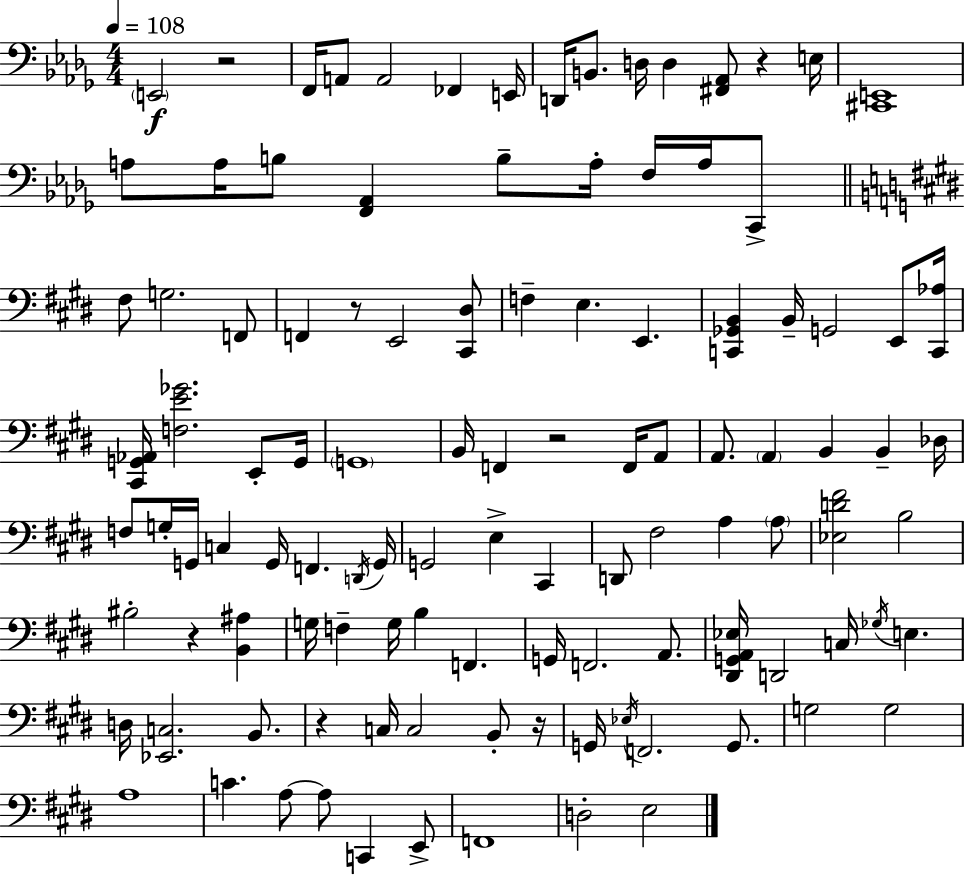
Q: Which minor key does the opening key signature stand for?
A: Bb minor